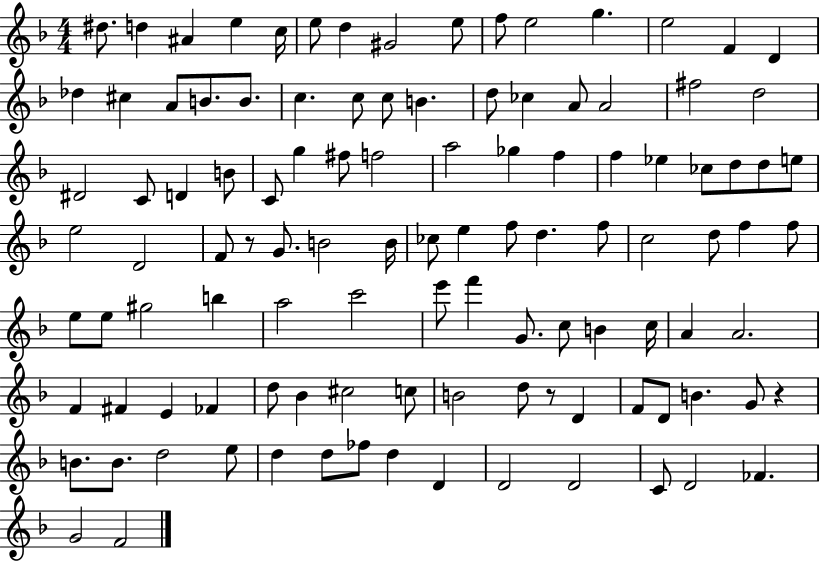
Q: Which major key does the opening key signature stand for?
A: F major